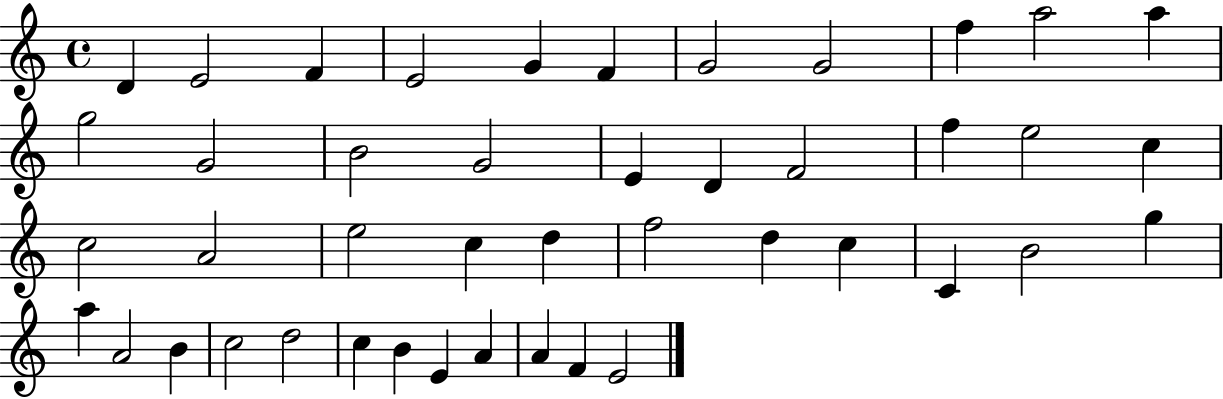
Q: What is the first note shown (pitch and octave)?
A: D4